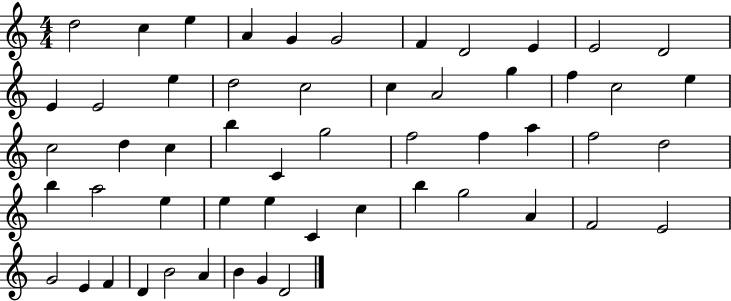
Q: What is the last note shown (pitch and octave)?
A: D4